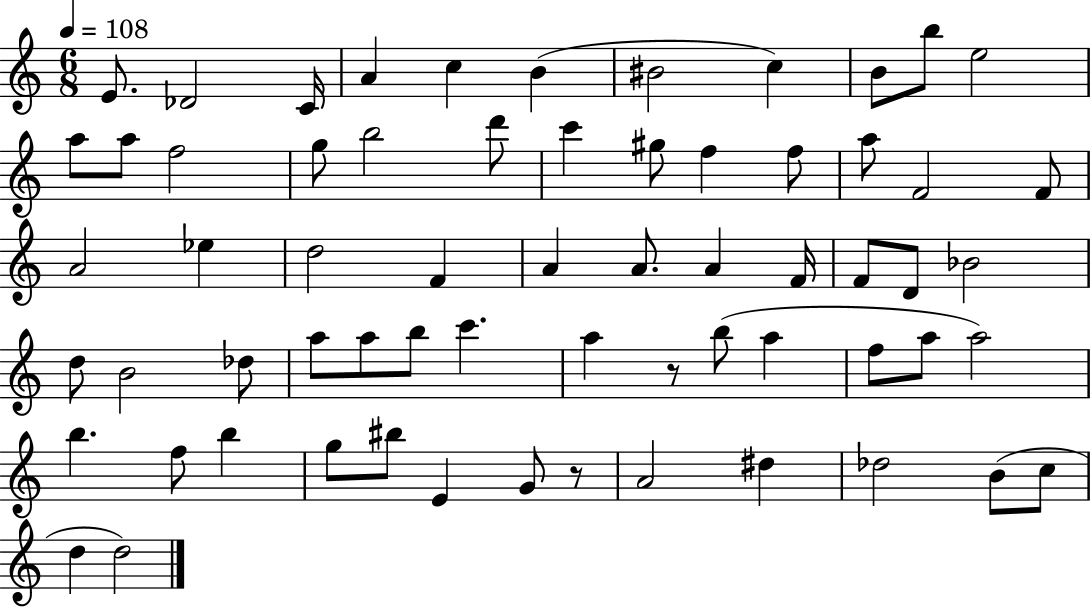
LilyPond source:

{
  \clef treble
  \numericTimeSignature
  \time 6/8
  \key c \major
  \tempo 4 = 108
  e'8. des'2 c'16 | a'4 c''4 b'4( | bis'2 c''4) | b'8 b''8 e''2 | \break a''8 a''8 f''2 | g''8 b''2 d'''8 | c'''4 gis''8 f''4 f''8 | a''8 f'2 f'8 | \break a'2 ees''4 | d''2 f'4 | a'4 a'8. a'4 f'16 | f'8 d'8 bes'2 | \break d''8 b'2 des''8 | a''8 a''8 b''8 c'''4. | a''4 r8 b''8( a''4 | f''8 a''8 a''2) | \break b''4. f''8 b''4 | g''8 bis''8 e'4 g'8 r8 | a'2 dis''4 | des''2 b'8( c''8 | \break d''4 d''2) | \bar "|."
}